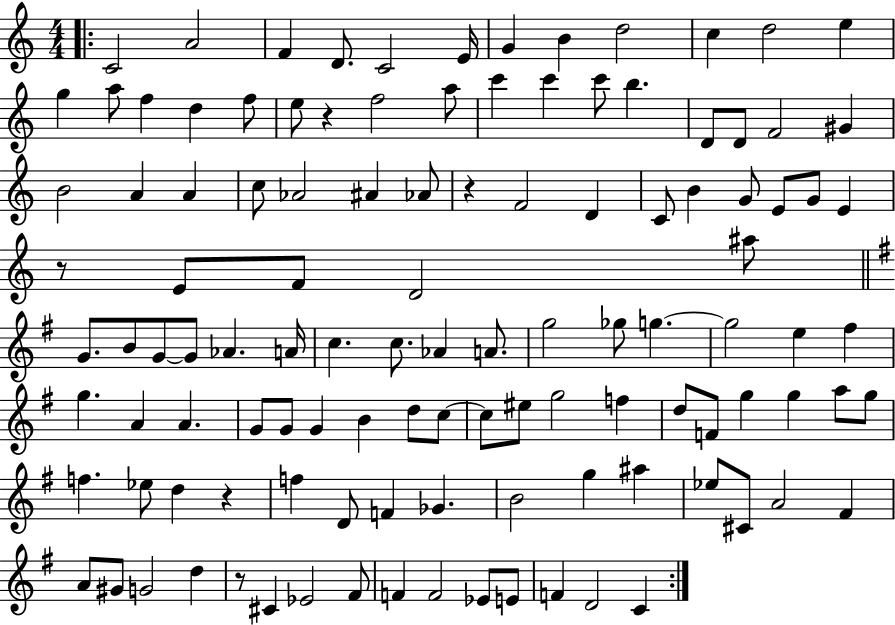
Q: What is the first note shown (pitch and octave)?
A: C4